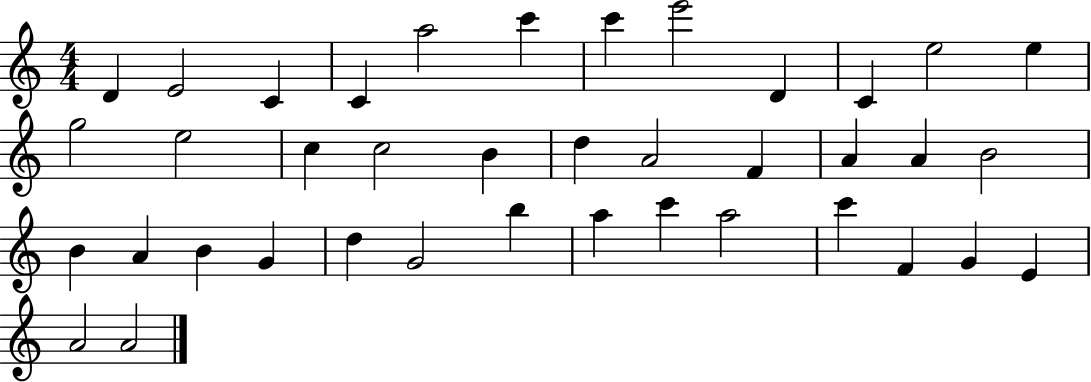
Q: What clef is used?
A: treble